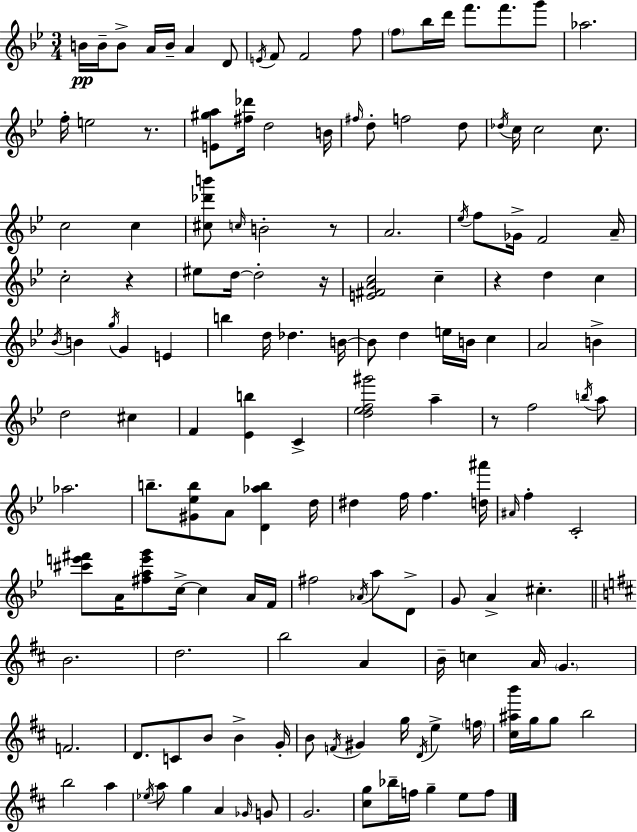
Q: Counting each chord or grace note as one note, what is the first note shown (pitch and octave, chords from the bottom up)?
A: B4